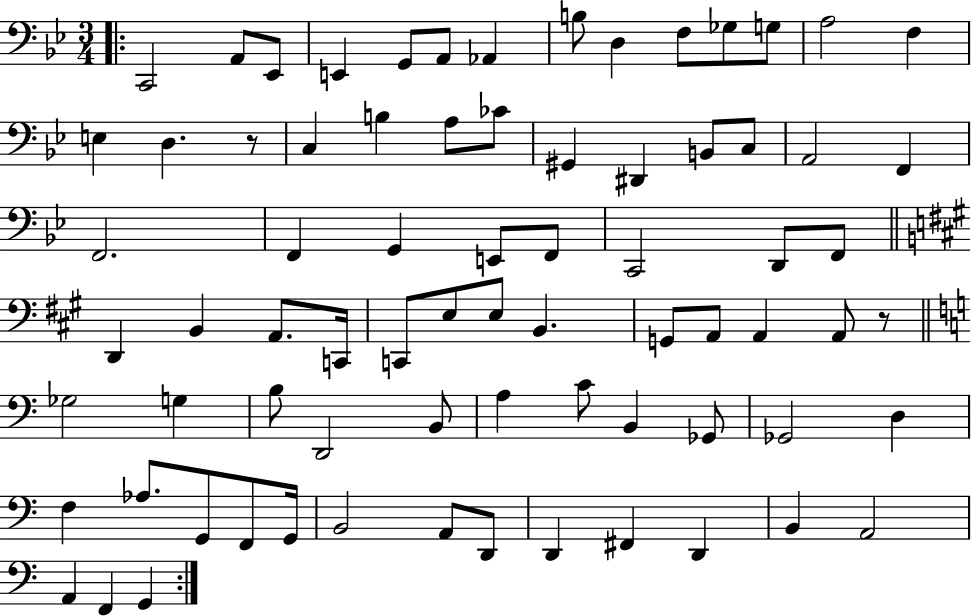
X:1
T:
M:3/4
L:1/8
K:Bb clef=bass
|: C,,4 A,, E,, | =E,,2 G,, A,, _A,,2 | =B, D,2 F, _G, =G, | A,4 F,2 |
=E,2 D,3 z | C,2 =B,2 A, _C | ^G,,2 ^D,,2 =B,, C, | A,,4 F,,2 |
F,,6 | F,,2 G,,2 =E,, F,, | C,,4 D,, F,, ||
K:A clef=bass
D,,2 B,,2 A,,3/2 =C,,/2 | =C,, E, E, B,,3 | =G,, A,, A,,2 A,, z ||
K:Am clef=bass
_G,4 =G,2 | B, D,,4 B,, | A,2 C B,,2 _G,, | _G,,4 D,2 |
F,2 _A,3/2 G,, F,, G,,/2 | B,,4 A,, D,, | D,,2 ^F,,2 D,,2 | B,,2 A,,4 |
A,,2 F,,2 G,,2 :|